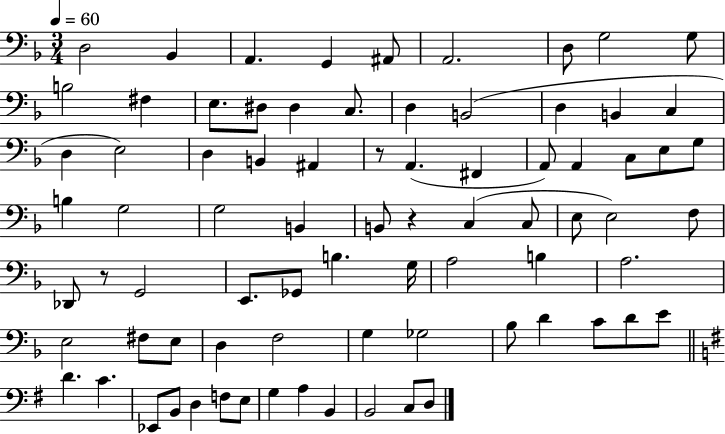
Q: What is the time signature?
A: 3/4